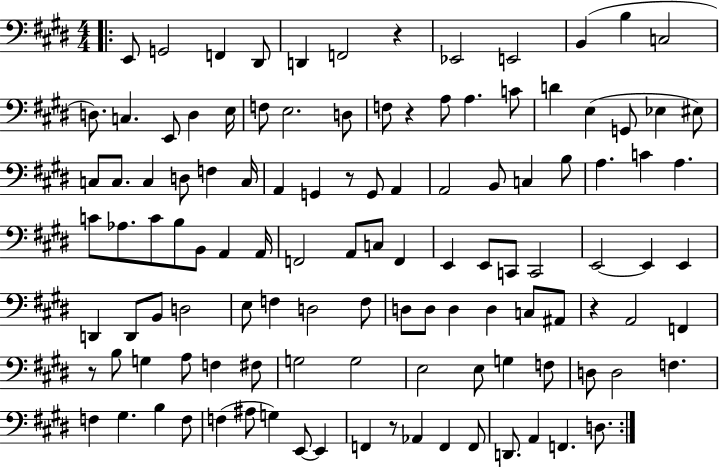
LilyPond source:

{
  \clef bass
  \numericTimeSignature
  \time 4/4
  \key e \major
  \repeat volta 2 { \bar ".|:" e,8 g,2 f,4 dis,8 | d,4 f,2 r4 | ees,2 e,2 | b,4( b4 c2 | \break d8.) c4. e,8 d4 e16 | f8 e2. d8 | f8 r4 a8 a4. c'8 | d'4 e4( g,8 ees4 eis8) | \break c8 c8. c4 d8 f4 c16 | a,4 g,4 r8 g,8 a,4 | a,2 b,8 c4 b8 | a4. c'4 a4. | \break c'8 aes8. c'8 b8 b,8 a,4 a,16 | f,2 a,8 c8 f,4 | e,4 e,8 c,8 c,2 | e,2~ e,4 e,4 | \break d,4 d,8 b,8 d2 | e8 f4 d2 f8 | d8 d8 d4 d4 c8 ais,8 | r4 a,2 f,4 | \break r8 b8 g4 a8 f4 fis8 | g2 g2 | e2 e8 g4 f8 | d8 d2 f4. | \break f4 gis4. b4 f8 | f4( ais8 g4) e,8~ e,4 | f,4 r8 aes,4 f,4 f,8 | d,8. a,4 f,4. d8. | \break }
}